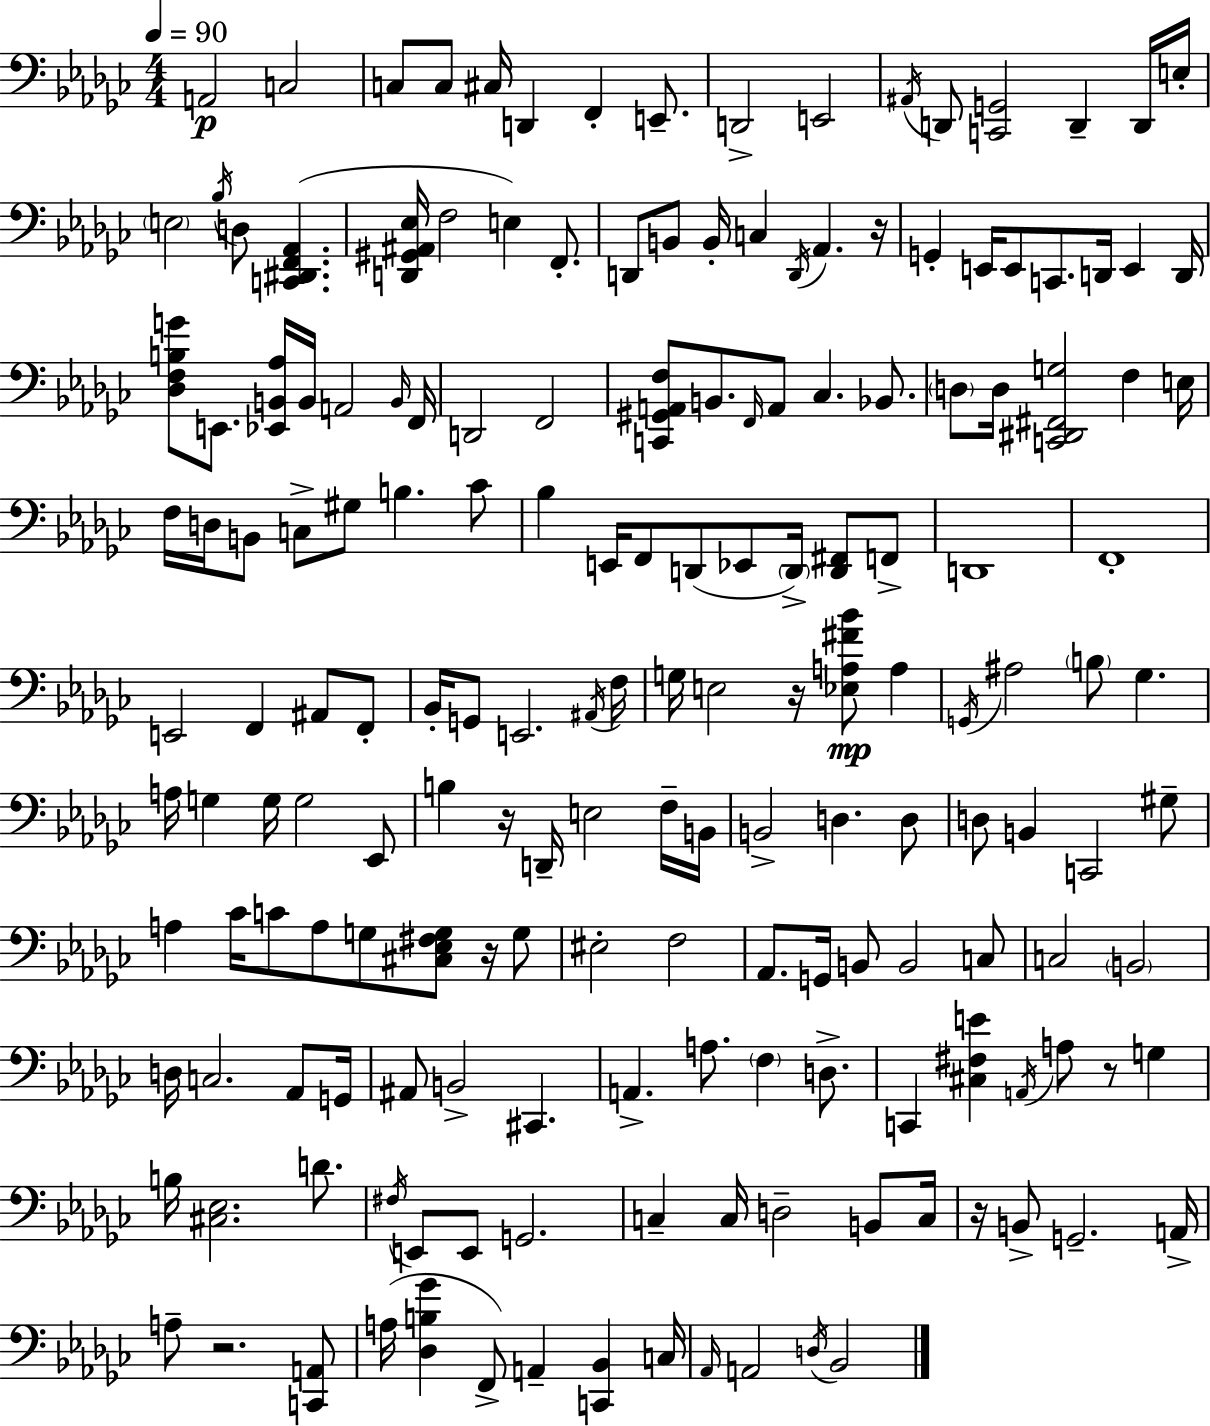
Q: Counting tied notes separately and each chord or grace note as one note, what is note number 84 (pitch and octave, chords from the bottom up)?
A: G3